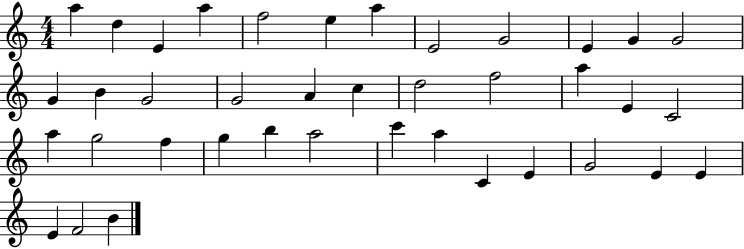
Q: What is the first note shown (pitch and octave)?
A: A5